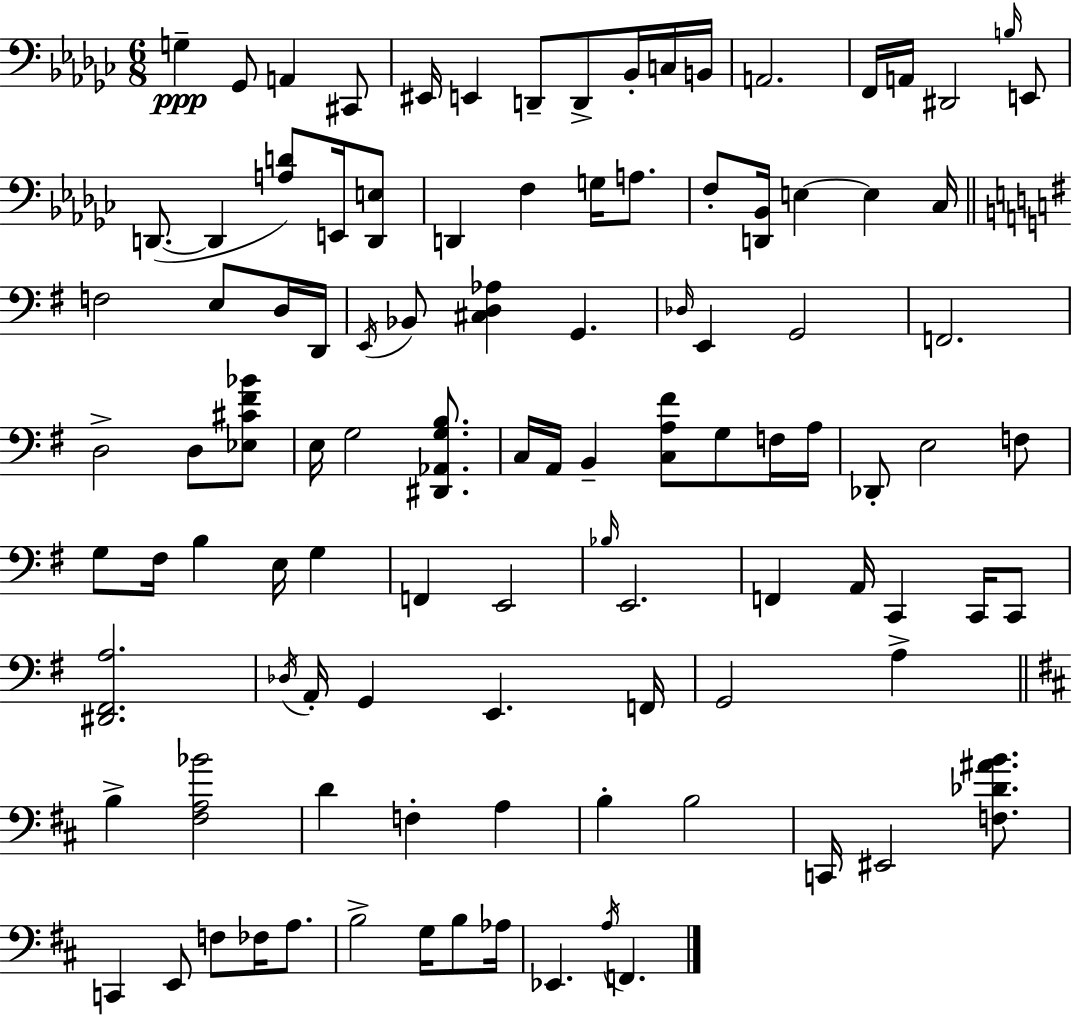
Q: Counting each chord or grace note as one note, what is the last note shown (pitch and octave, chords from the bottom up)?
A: F2